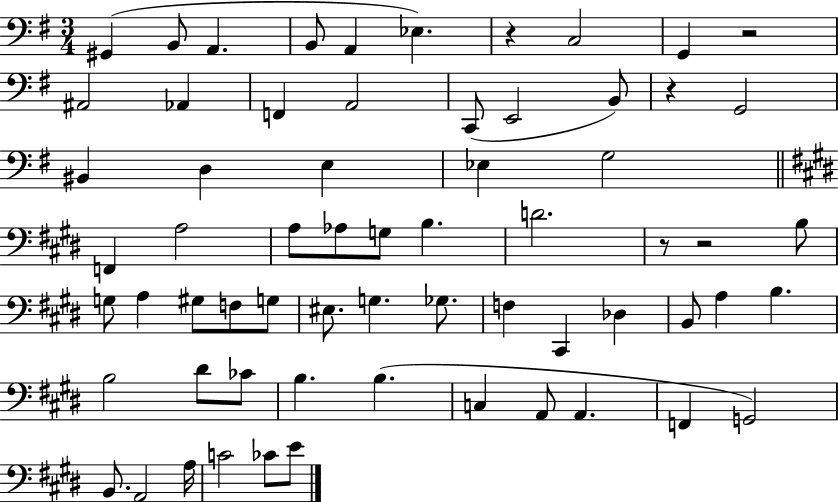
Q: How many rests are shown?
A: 5